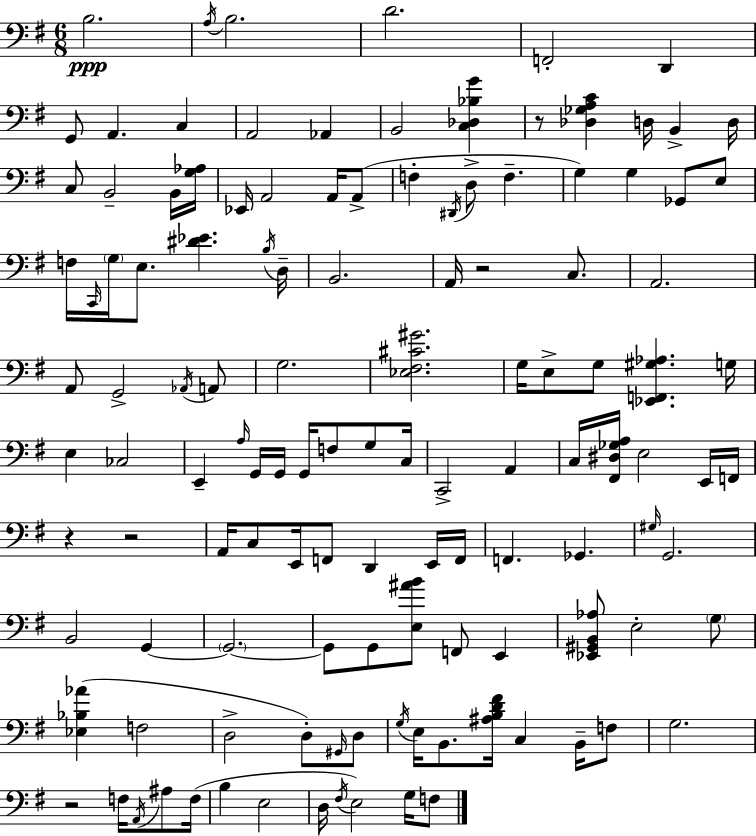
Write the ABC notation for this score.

X:1
T:
M:6/8
L:1/8
K:Em clef=bass
!ppp!B,6 | {/A,/2} B,6 | D6 | .=F,,4 D,,2 |
G,, A,,3 C,2 | A,,4 _A,,2 | B,,4 [C,_D,_B,G]2 | z [_D,_G,A,C]2 =D,/2 !accent!B,,2 =D,/2 |
C, !tenuto!B,,4 B,,/2 [G,_A,]/2 | _E,,/2 A,,4 A,,/2 (!accent!A,, | .=F,2 {/^D,,/2} !accent!=D, !tenuto!=F,3 | G,2) G,2 _G,, E, |
=F,/2 {C,,/2} G,/2 E,3/2 [^D_E]3 {/B,/2} !tenuto!=D,/2 | B,,6 | A,,/2 z4 C,3/2 | A,,6 |
A,, !accent!G,,4 {/_A,,/2} =A,, | G,6 | [_E,F,^C^G]6 | G,/2 !accent!E, G, [_E,,=F,,^G,_A,]3 =G,/2 |
E,2 _C,4 | !tenuto!E,,2 {A,/2} G,,/2 G,,/2 G,,/2 =F, G, C,/2 | !accent!C,,4 A,,2 | C,/2 [F,,^D,_G,A,]/2 E,4 E,,/2 =F,,/2 |
z2 z4 | A,,/2 C, E,,/2 =F,, D,,2 E,,/2 =F,,/2 | =F,,3 _G,,3 | {^G,/2} =G,,6 |
B,,4 G,,2- | G,,6- | G,, G,, [E,^AB] =F,, E,,2 | [_E,,^G,,B,,_A,] .=E,4 =G, |
([_E,_B,_A]2 =F,4 | !accent!D,4 .D,) {^G,,/2} D, | {/G,/2} E,/2 B,,3/2 [^A,B,DF]/2 C,2 !tenuto!B,,/2 =F, | G,6 |
z4 =F,/2 {/A,,/2} ^A, (=F,/2 | B,2 E,4 | D,/2 {/F,/2} E,4) G,/2 =F, |]